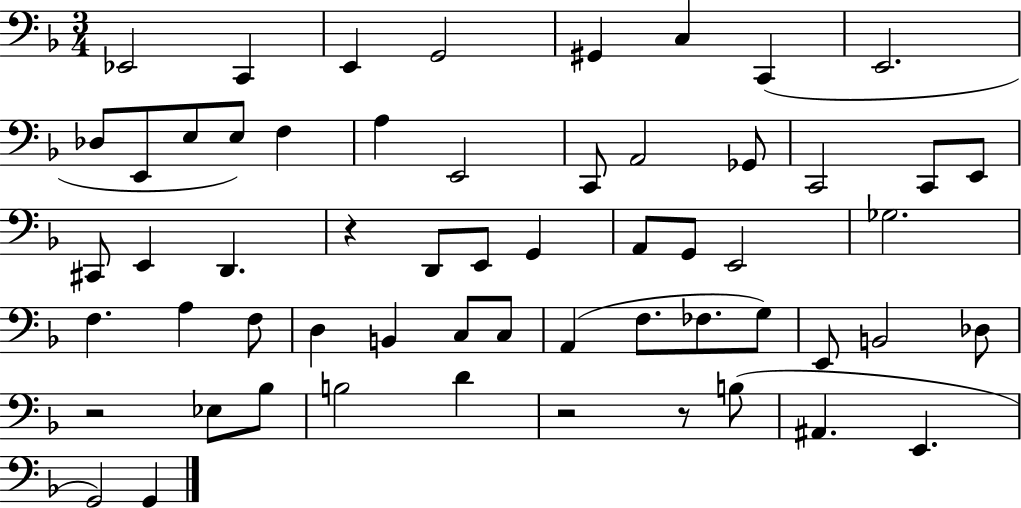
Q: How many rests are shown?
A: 4